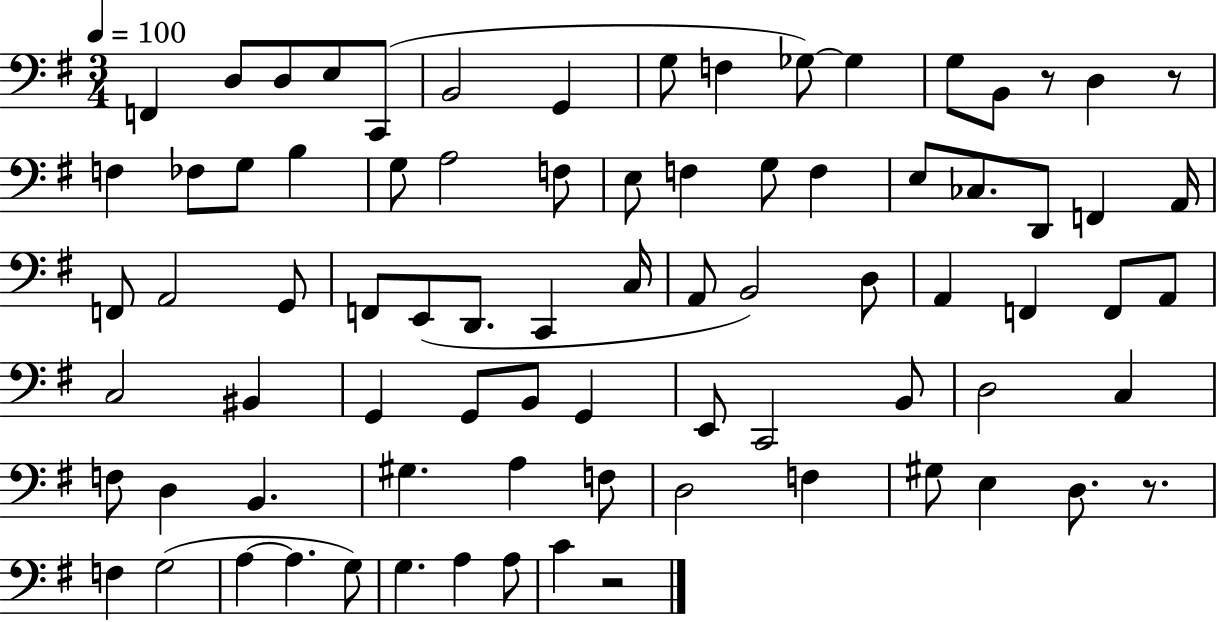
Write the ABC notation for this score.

X:1
T:
M:3/4
L:1/8
Q:1/4=100
K:G clef=bass
=F,,2 D, D, E, (C,, | B,,4 G,,2 | G, =F,2 _G,-) _G,2 | G, B,, z D,2 z |
=F,2 _F, G, B,2 | G, A,4 =F, | E, =F,2 G, =F,2 | E, _C,3/2 D,, =F,,2 A,,/2 |
=F,, A,,4 G,, | =F,, (E,, D,,3/2 C,,2 C,/2 | A,, B,,4) D, | A,,2 =F,,2 =F,, A,, |
C,4 ^B,,2 | G,,2 G,, B,, G,,2 | E,, C,,4 B,, | D,4 C,2 |
=F, D,2 B,,3 | ^G,3 A,2 =F, | D,4 =F,2 | ^G, E,2 D,3/2 z3/2 |
=F,2 (G,4 | A,2- A,3 G,) | G,3 A,2 A, | C2 z4 |]